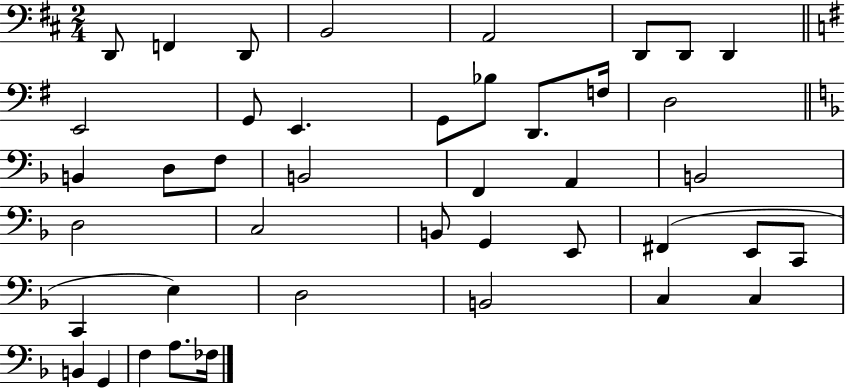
{
  \clef bass
  \numericTimeSignature
  \time 2/4
  \key d \major
  d,8 f,4 d,8 | b,2 | a,2 | d,8 d,8 d,4 | \break \bar "||" \break \key g \major e,2 | g,8 e,4. | g,8 bes8 d,8. f16 | d2 | \break \bar "||" \break \key f \major b,4 d8 f8 | b,2 | f,4 a,4 | b,2 | \break d2 | c2 | b,8 g,4 e,8 | fis,4( e,8 c,8 | \break c,4 e4) | d2 | b,2 | c4 c4 | \break b,4 g,4 | f4 a8. fes16 | \bar "|."
}